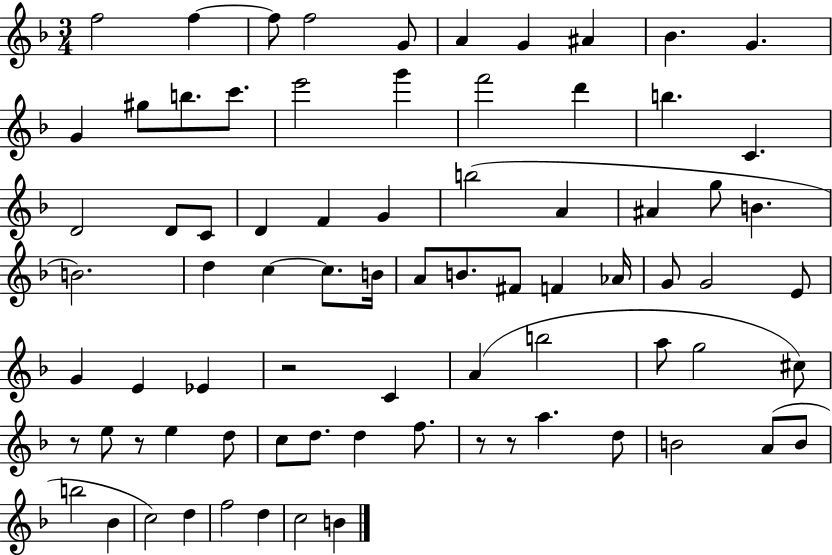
X:1
T:
M:3/4
L:1/8
K:F
f4 f2- | f f4 G | A2 G2 ^A2 | B3 G3 |
G2 ^g =b3/2 c'3/2 | e'4 g'2 | f'4 d'2 | =b3 C3 |
D4 D C | D2 F2 G2 | (=b4 A2 | ^A2 g =B3 |
=B6) | d2 c2- c3/2 =B/2 | A =B3/2 ^F =F2 _A/2 | G G4 E |
G2 E2 _E2 | z4 C2 | (A2 =b4 | a g4 ^c) |
z e z e2 d | c d3/2 d2 f3/2 | z z a3 d | =B4 (A =B |
=b4 _B2 | c4) d2 | f4 d2 | c4 =B2 |]